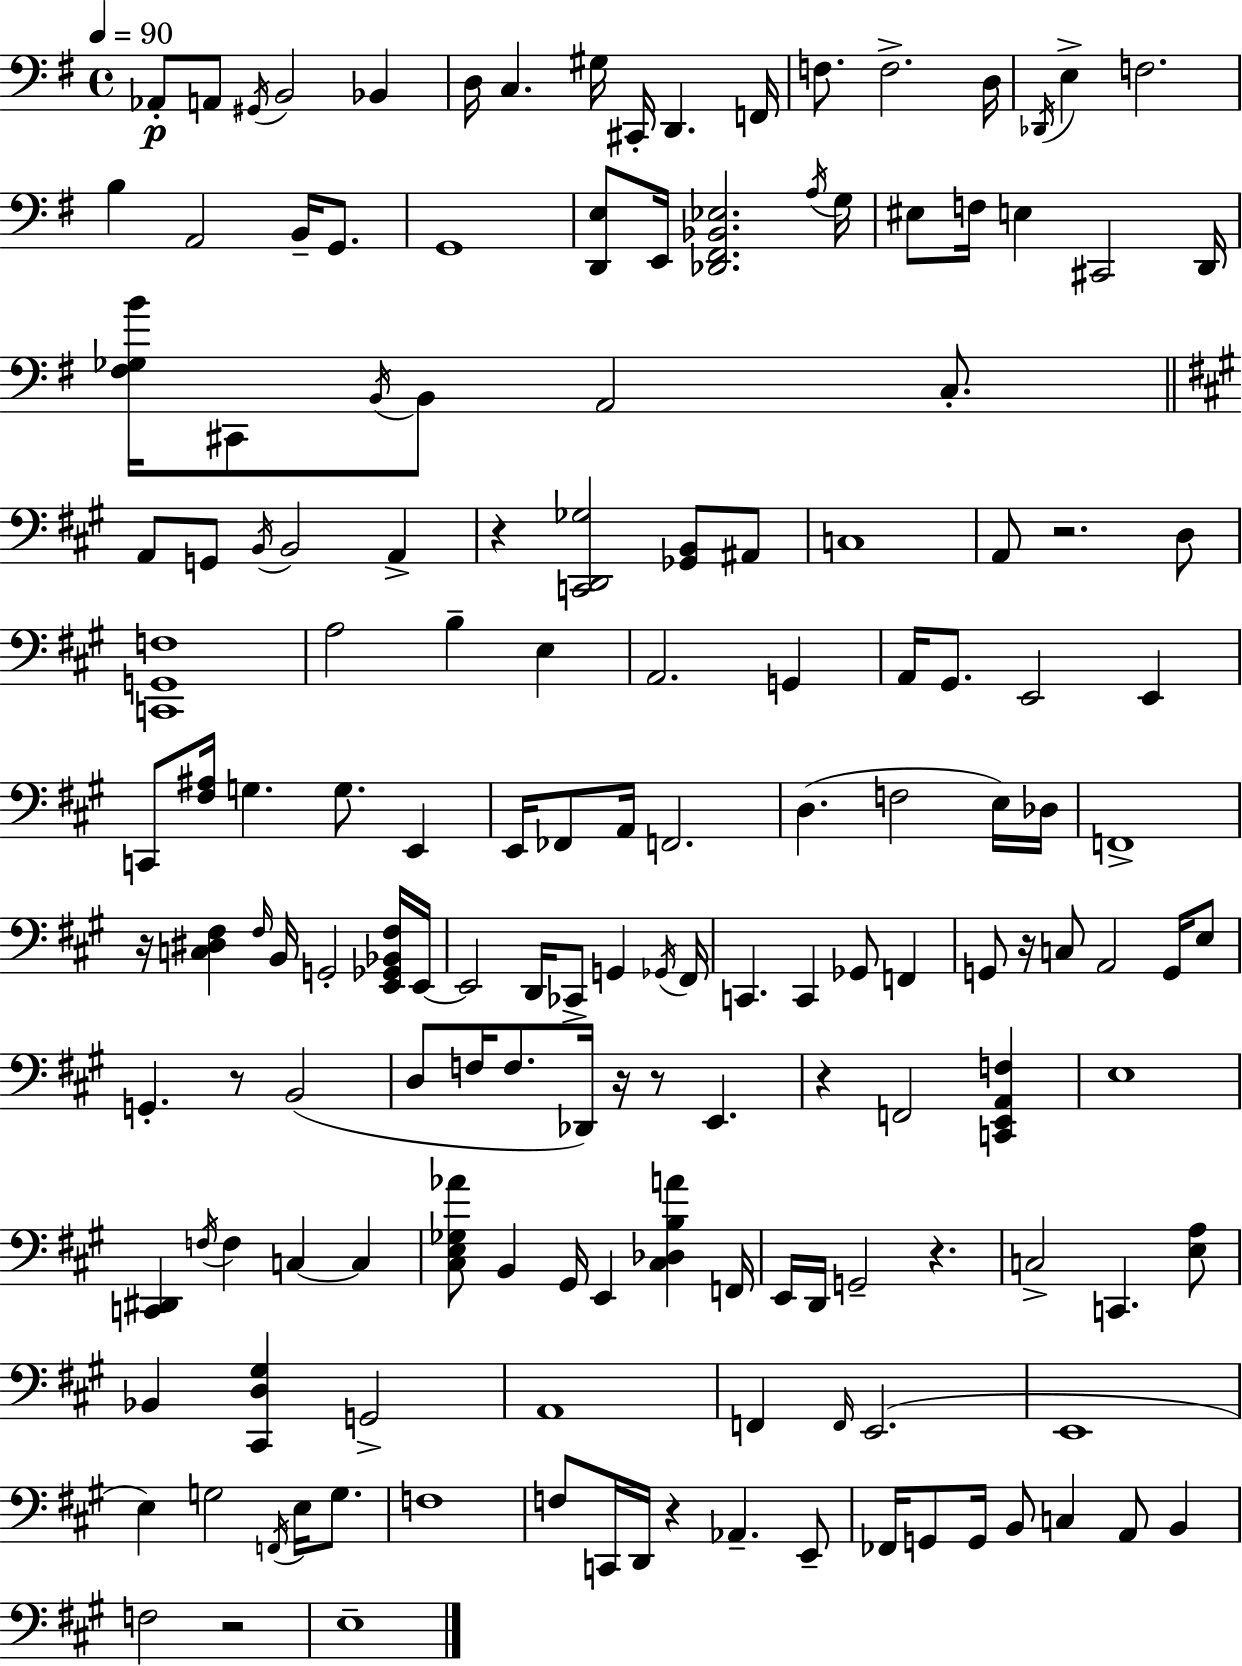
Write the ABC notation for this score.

X:1
T:
M:C
L:1/8
Q:1/4=90
K:Em clef=bass
!p!._A,, =A,, {/^G,,/2} B,,4 _B,,2 | D,/2 C,3 ^G,/2 .^C,,/2 D,,3 =F,,/2 | =F,3/2 !accent!=F,6 D,/2 | {/_D,,/2} !accent!E,2 =F,6 |
B,2 A,,4 !tenuto!B,,/2 G,,3/2 | G,,8 | [D,,E,] E,,/2 [_D,,F,,_B,,_E,]6 {/A,/2} G,/2 | ^E, =F,/2 =E,2 ^C,,4 D,,/2 |
[F,_G,B]/2 ^C,, {/B,,/2} B,, A,,4 .=C,3/2 ||
K:A clef=bass
A,, =G,, {/B,,/2} B,,4 !accent!A,,2 | z2 [=C,,D,,_G,]4 [_G,,B,,] ^A,, | =C,8 | A,, z6 D, |
[=C,,=G,,=F,]8 | A,4 !tenuto!B,2 E,2 | A,,6 =G,,2 | A,,/2 G,,3/2 E,,4 E,,2 |
=C,, [F,^A,]/2 =G,3 =G,3/2 E,,2 | E,,/2 _F,, A,,/2 =F,,6 | (D,3 =F,4 E,/2) _D,/2 | !accent!=F,,8 |
z/2 [=C,^D,F,]2 {F,/2} B,,/2 .=G,,4 [E,,_G,,_B,,F,]/2 E,,/2- | E,,4 D,,/2 !accent!_C,, =G,,2 {/_G,,/2} F,,/2 | =C,,3 =C,,2 _G,, =F,,2 | =G,, z/2 =C, A,,4 =G,,/2 E, |
.=G,,3 z (B,,4 | D, =F,/2 =F,3/2 _D,,/2) z/2 z E,,3 | z2 =F,,4 [=C,,E,,A,,=F,]2 | E,8 |
[=C,,^D,,]2 {/=F,/2} =F,2 =C,2- =C,2 | [C,E,_G,_A] B,,2 ^G,,/2 E,,2 [C,_D,B,=A]2 =F,,/2 | E,,/2 D,,/2 !tenuto!=G,,4 z3 | !accent!=C,4 =C,,3 [E,A,] |
_B,,2 [C,,D,G,]2 !accent!=G,,4 | A,,8 | =F,,2 {=F,,/2} (E,,6 | E,,8 |
E,2) =G,4 {/=F,,/2} E,/2 =G,3/2 | =F,8 | =F, =C,,/2 D,,/2 z2 !tenuto!_A,,3 !tenuto!E,, | _F,,/2 =G,, =G,,/2 B,, =C,2 A,, B,,2 |
=F,4 z4 | !tenuto!E,8 |]